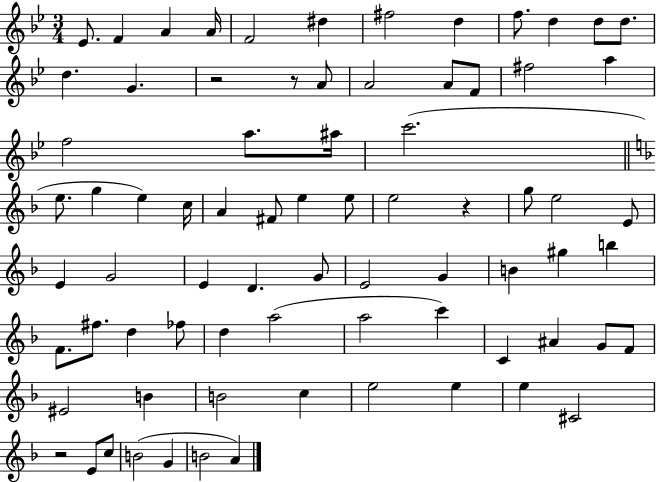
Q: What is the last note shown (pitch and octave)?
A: A4